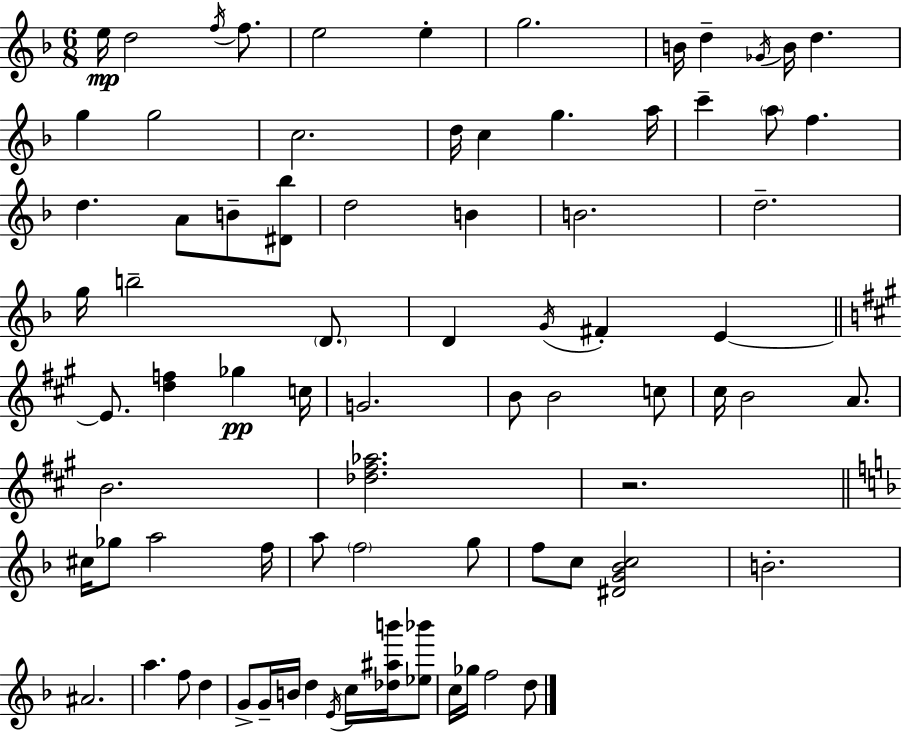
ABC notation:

X:1
T:
M:6/8
L:1/8
K:F
!mp!e/2 d4 {/f/2} f3/2 | e4 .e2 | g6 | =B/2 !tenuto!d2 {/_G/2} =B/2 d3 |
g2 g4 | c6 | d/2 c2 g3 a/2 | !tenuto!c'2 a f3 |
d3 A !tenuto!=B [^D_b] | d4 =B2 | =B6 | !tenuto!d6 |
g/2 !tenuto!=b4 D3/2 | D2 {/G/2} .^F2 E2- ||
K:A
E3/2 [d=f]2 !pp!_g2 =c/2 | =G6 | B B4 =c | c/2 B4 A3/2 |
B6 | [_df_a]6 | z6 ||
K:Dm
^c/2 _g a4 f/2 | a f4 g | f c [^DGBc]4 | .=B6 |
^A6 | a3 f d2 | !accent!G !tenuto!G/2 =B/2 d2 {/E/2} c/2 [_d^a=b']/2 [_e_b'] | c/2 _g/2 f4 d |]